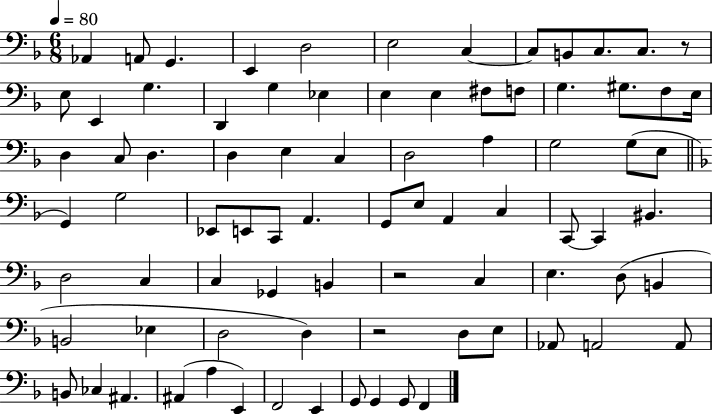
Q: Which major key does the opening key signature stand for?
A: F major